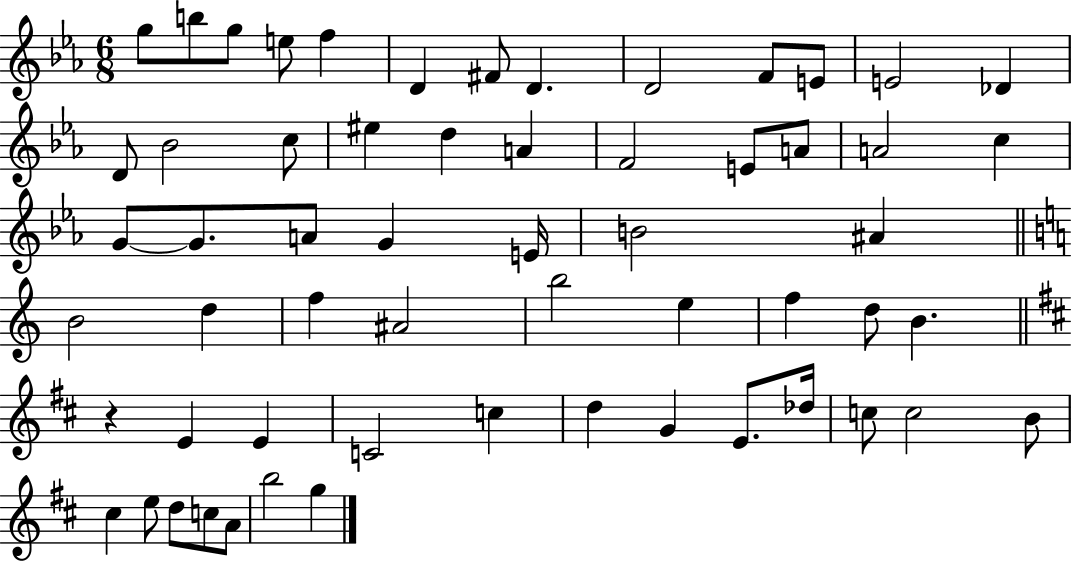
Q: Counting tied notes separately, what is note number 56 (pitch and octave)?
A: A4